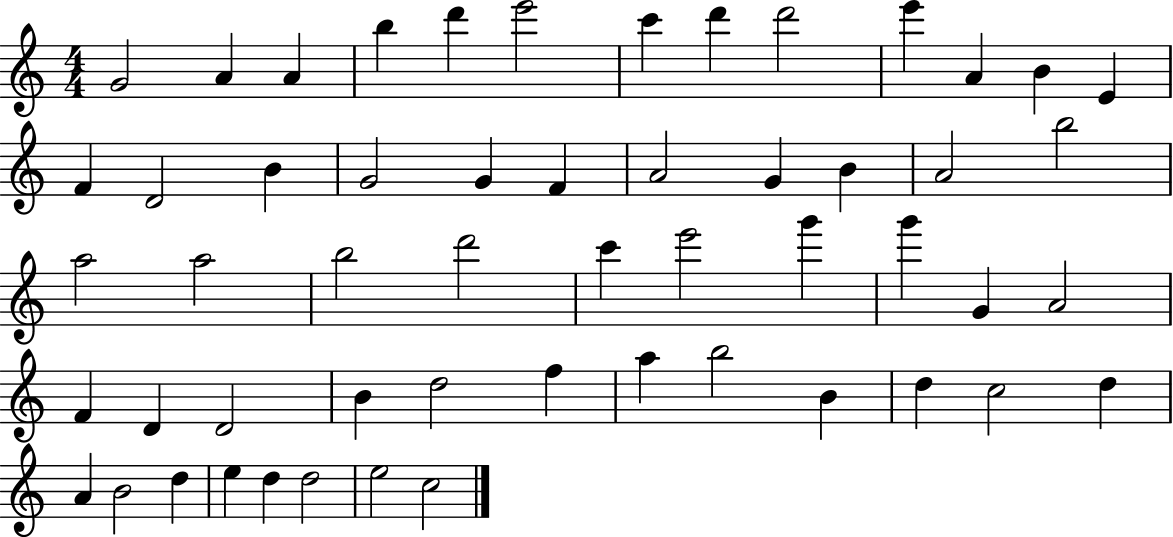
G4/h A4/q A4/q B5/q D6/q E6/h C6/q D6/q D6/h E6/q A4/q B4/q E4/q F4/q D4/h B4/q G4/h G4/q F4/q A4/h G4/q B4/q A4/h B5/h A5/h A5/h B5/h D6/h C6/q E6/h G6/q G6/q G4/q A4/h F4/q D4/q D4/h B4/q D5/h F5/q A5/q B5/h B4/q D5/q C5/h D5/q A4/q B4/h D5/q E5/q D5/q D5/h E5/h C5/h